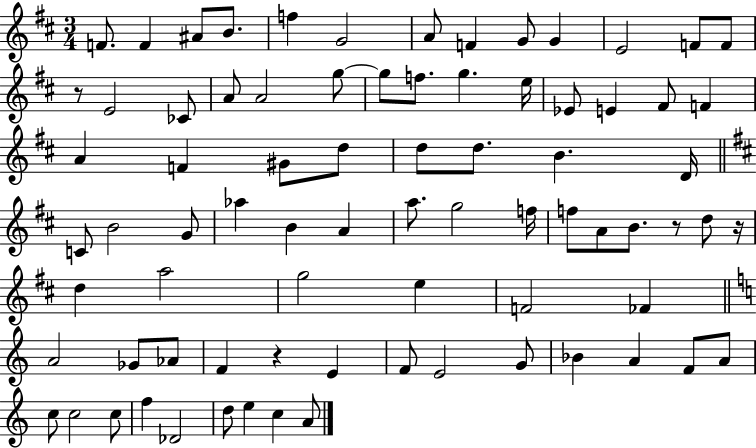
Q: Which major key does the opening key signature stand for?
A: D major